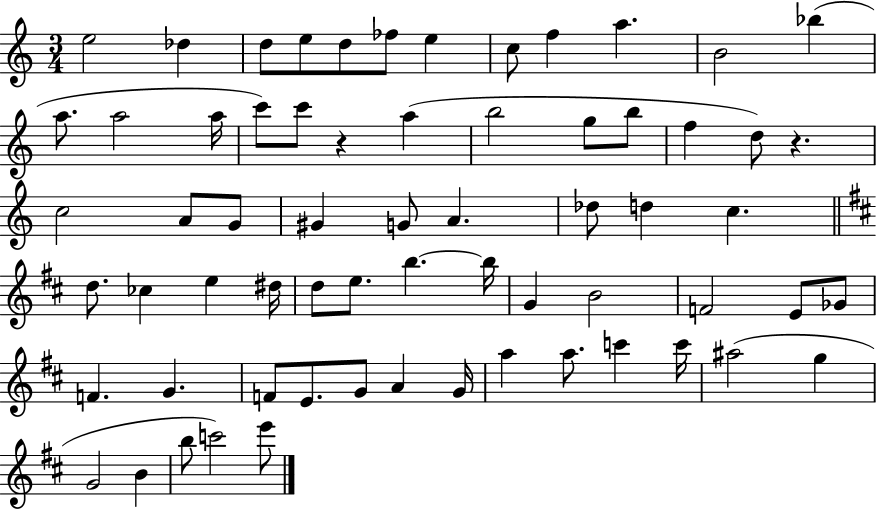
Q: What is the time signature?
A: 3/4